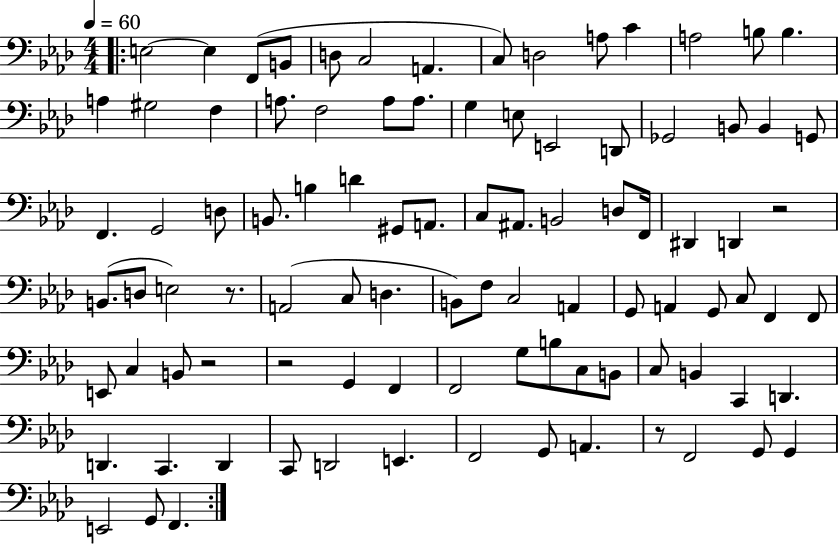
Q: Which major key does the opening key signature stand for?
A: Ab major